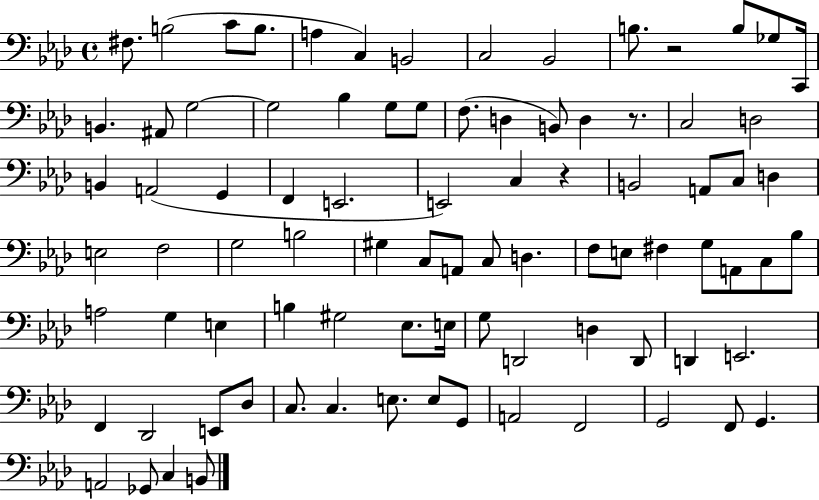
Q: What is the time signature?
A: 4/4